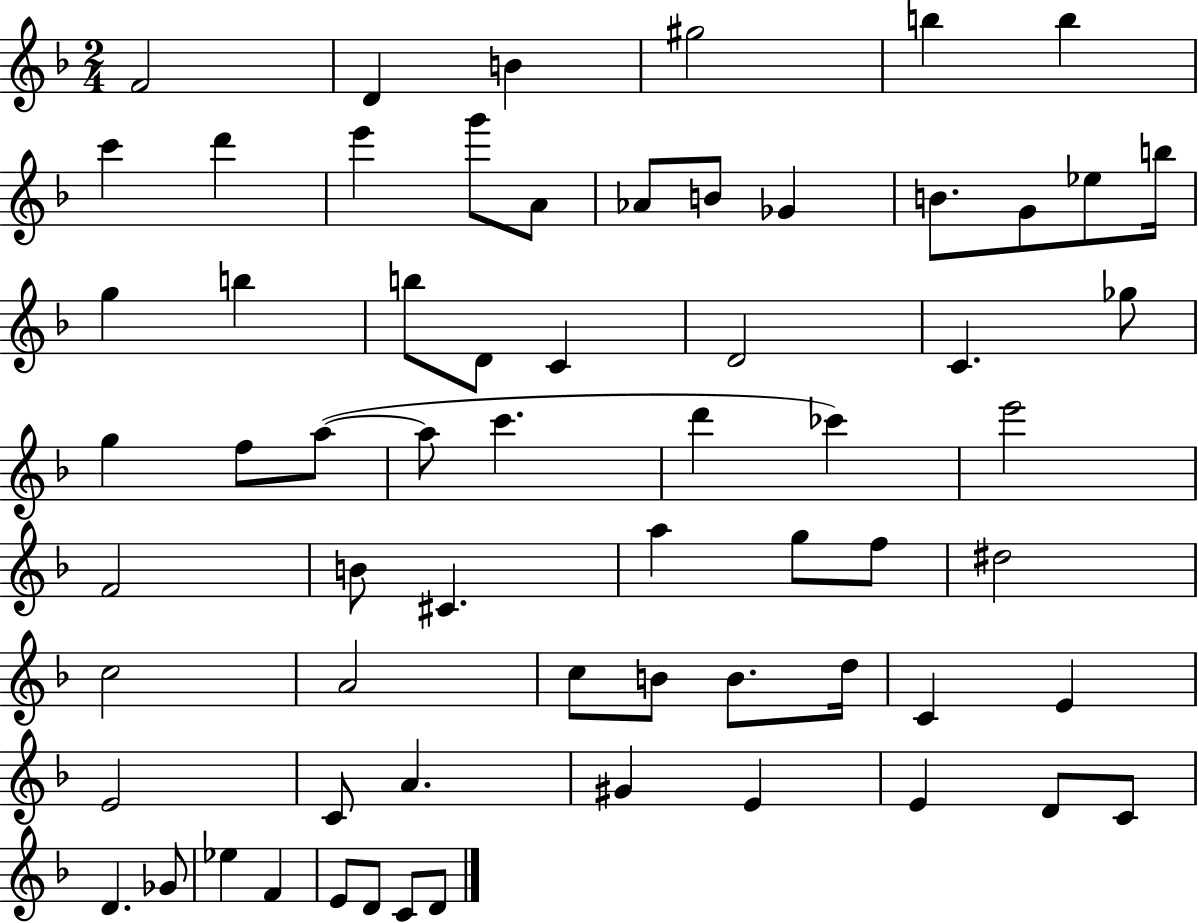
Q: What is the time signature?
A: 2/4